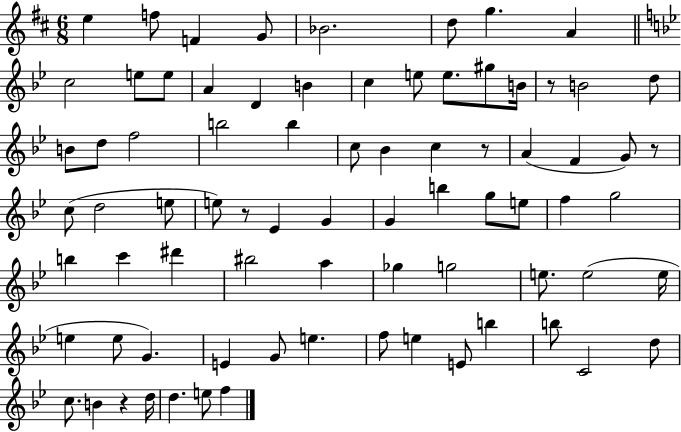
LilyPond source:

{
  \clef treble
  \numericTimeSignature
  \time 6/8
  \key d \major
  e''4 f''8 f'4 g'8 | bes'2. | d''8 g''4. a'4 | \bar "||" \break \key bes \major c''2 e''8 e''8 | a'4 d'4 b'4 | c''4 e''8 e''8. gis''8 b'16 | r8 b'2 d''8 | \break b'8 d''8 f''2 | b''2 b''4 | c''8 bes'4 c''4 r8 | a'4( f'4 g'8) r8 | \break c''8( d''2 e''8 | e''8) r8 ees'4 g'4 | g'4 b''4 g''8 e''8 | f''4 g''2 | \break b''4 c'''4 dis'''4 | bis''2 a''4 | ges''4 g''2 | e''8. e''2( e''16 | \break e''4 e''8 g'4.) | e'4 g'8 e''4. | f''8 e''4 e'8 b''4 | b''8 c'2 d''8 | \break c''8. b'4 r4 d''16 | d''4. e''8 f''4 | \bar "|."
}